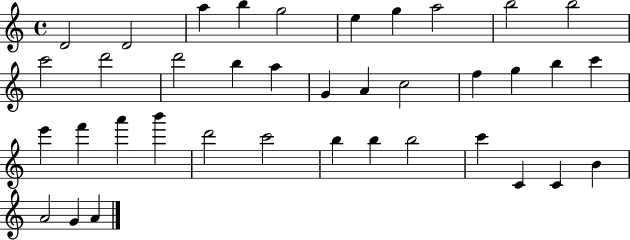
D4/h D4/h A5/q B5/q G5/h E5/q G5/q A5/h B5/h B5/h C6/h D6/h D6/h B5/q A5/q G4/q A4/q C5/h F5/q G5/q B5/q C6/q E6/q F6/q A6/q B6/q D6/h C6/h B5/q B5/q B5/h C6/q C4/q C4/q B4/q A4/h G4/q A4/q